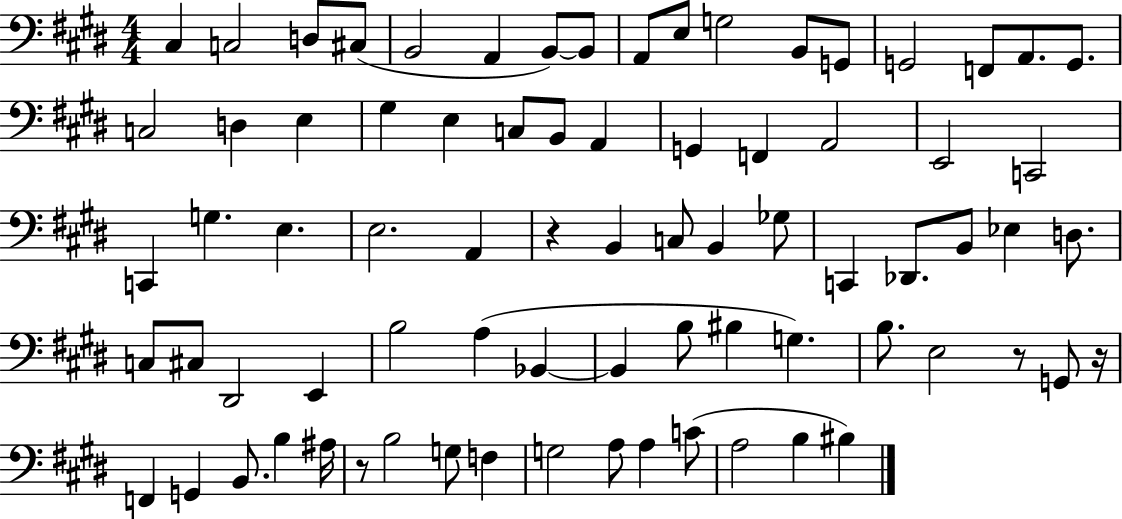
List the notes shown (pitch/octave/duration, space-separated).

C#3/q C3/h D3/e C#3/e B2/h A2/q B2/e B2/e A2/e E3/e G3/h B2/e G2/e G2/h F2/e A2/e. G2/e. C3/h D3/q E3/q G#3/q E3/q C3/e B2/e A2/q G2/q F2/q A2/h E2/h C2/h C2/q G3/q. E3/q. E3/h. A2/q R/q B2/q C3/e B2/q Gb3/e C2/q Db2/e. B2/e Eb3/q D3/e. C3/e C#3/e D#2/h E2/q B3/h A3/q Bb2/q Bb2/q B3/e B#3/q G3/q. B3/e. E3/h R/e G2/e R/s F2/q G2/q B2/e. B3/q A#3/s R/e B3/h G3/e F3/q G3/h A3/e A3/q C4/e A3/h B3/q B#3/q